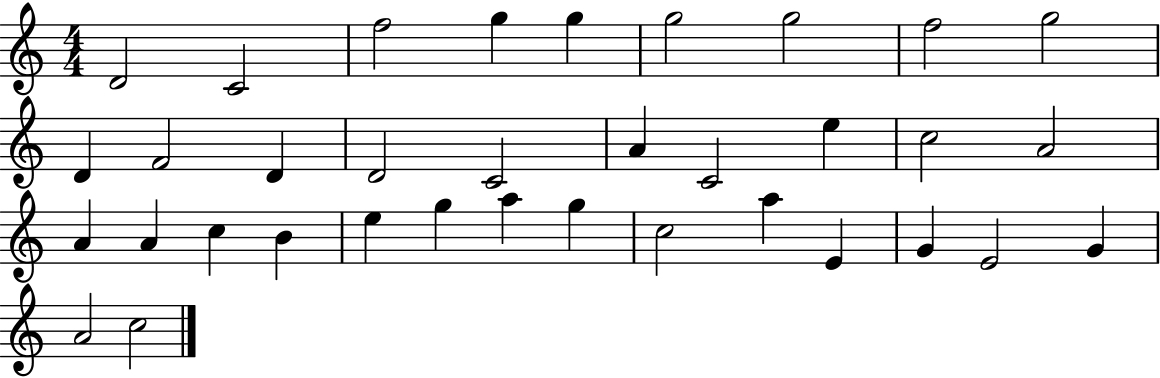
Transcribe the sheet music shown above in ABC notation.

X:1
T:
M:4/4
L:1/8
K:C
D4 C4 | f4 g2 g2 | g4 g4 | f4 g4 |
D2 F4 D2 | D4 C4 | A2 C4 e2 | c4 A4 |
A2 A2 c2 B2 | e2 g2 a2 g2 | c4 a2 E2 | G2 E4 G2 |
A4 c4 |]